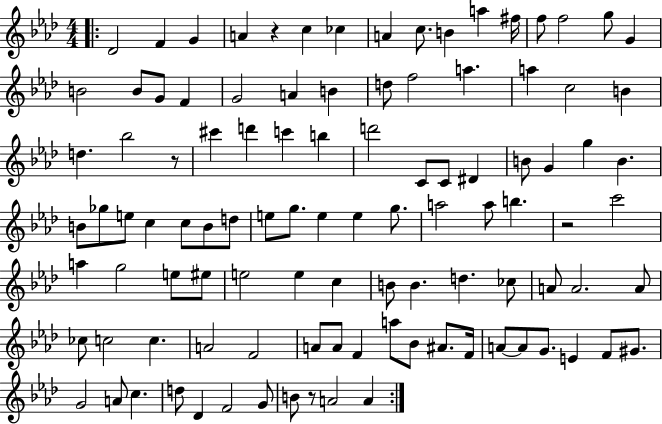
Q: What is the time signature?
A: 4/4